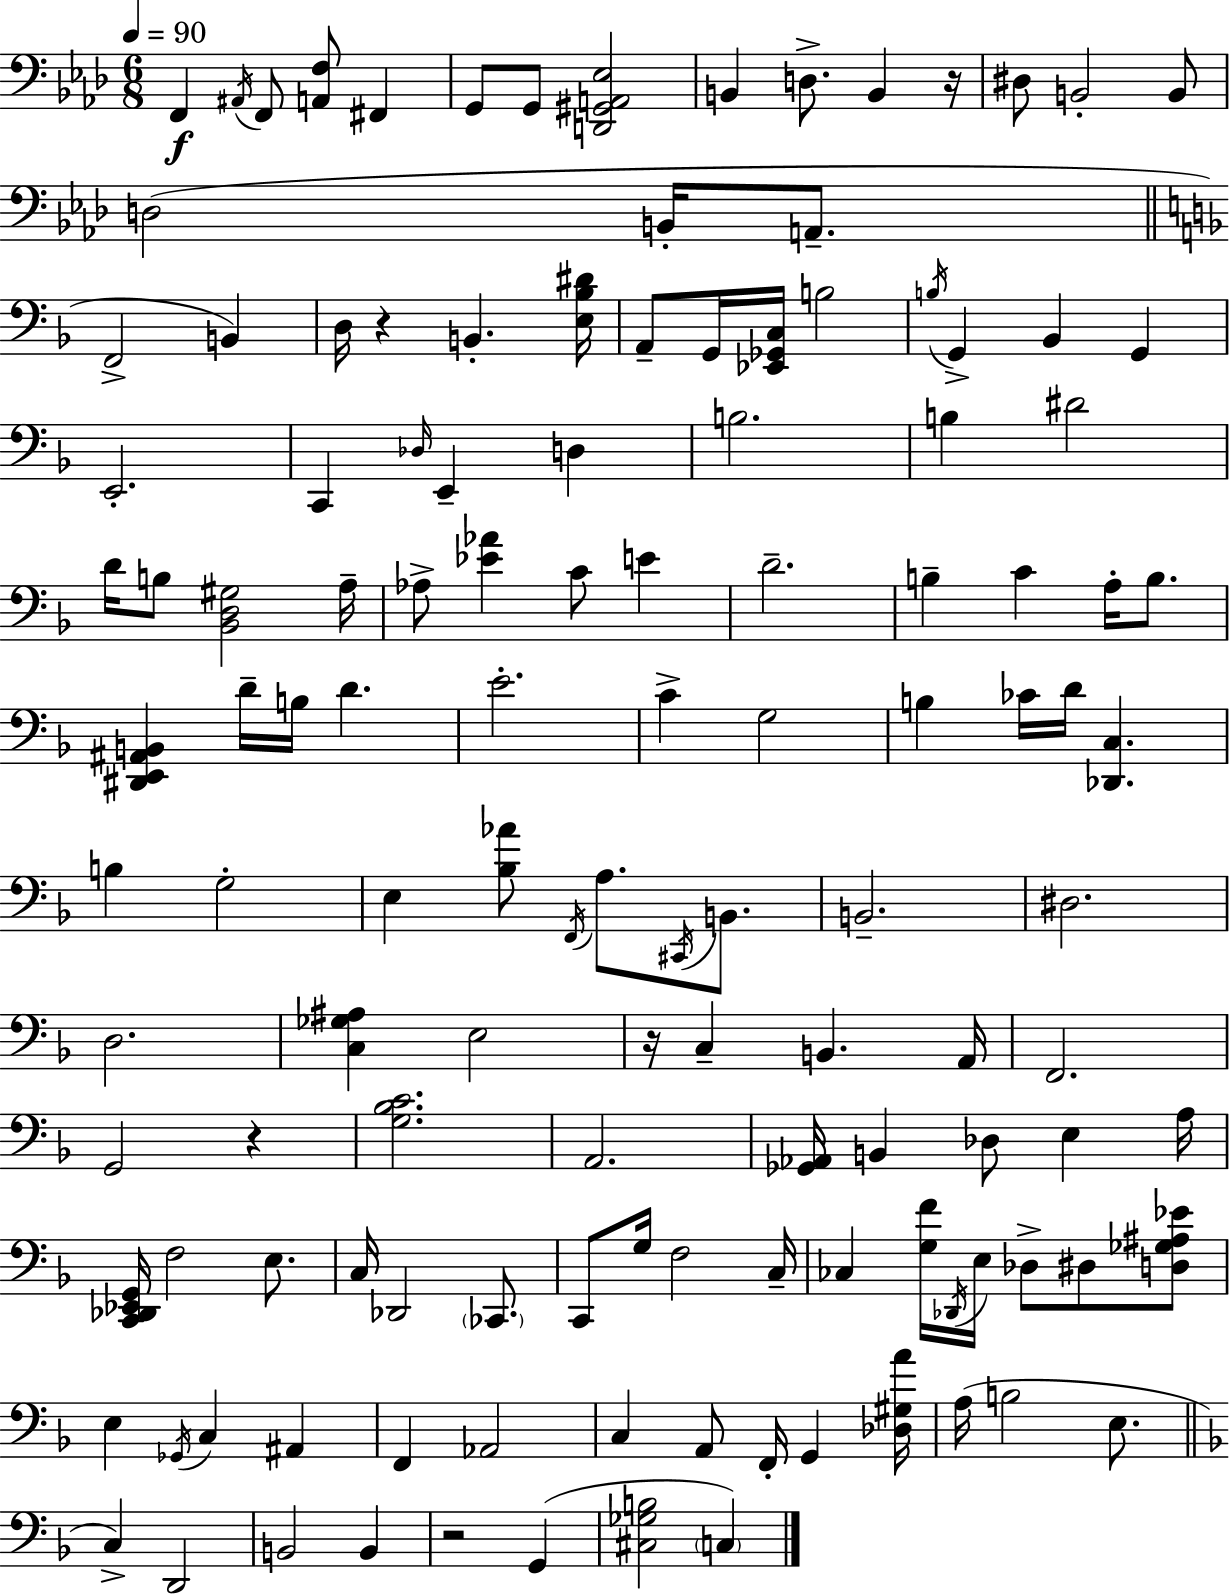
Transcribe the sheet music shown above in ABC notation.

X:1
T:
M:6/8
L:1/8
Q:1/4=90
K:Ab clef=bass
!f!F,,2 {/^A,,/2} F,, [=A,,F,] ^F,,2 | G,, G,, [=D,,^G,,=A,,E,]4 | =B,,2 !accent!=D,3/2 =B,,2 z/2 | ^D, .=B,,4 =B,, |
(=D,4 .=B,,/2 !tenuto!=A,,3/2 ||
K:F clef=bass
!accent!F,,4 =B,,2) | D,/2 z2 .=B,,3 [E,_B,^D]/2 | !tenuto!A,, G,,/2 [_E,,_G,,C,]/2 =B,4 | {/=B,/2} !accent!G,,2 _B,,2 G,,2 |
.E,,6 | C,,2 {_D,/2} !tenuto!E,,2 =D,2 | =B,6 | =B,2 ^D4 |
D/2 =B, [_B,,D,^G,]4 !tenuto!A,/2 | !accent!_A, [_E_A]2 C =E2 | !tenuto!D6 | !tenuto!=B,2 C2 .A,/2 =B,3/2 |
[^D,,E,,^A,,=B,,]2 !tenuto!=D/2 =B,/2 =D3 | .E6 | !accent!C2 G,4 | =B,2 _C/2 D/2 [_D,,=C,]3 |
=B,2 .G,4 | E,2 [B,_A] {/F,,/2} =A,3/2 {/^C,,/2} =B,,3/2 | !tenuto!=B,,6 | ^D,6 |
D,6 | [C,_G,^A,]2 E,4 | z/2 !tenuto!C,2 =B,,3 A,,/2 | F,,6 |
G,,4 z2 | [G,B,C]6 | A,,6 | [_G,,_A,,]/2 =B,,2 _D, E,2 =A,/2 |
[C,,_D,,_E,,G,,]/2 F,4 =E,3/2 | C,/2 _D,,4 _C,,3/2 | C,, G,/2 F,4 !tenuto!C,/2 | _C,2 [G,F]/2 {/_D,,/2} E,/2 !accent!_D, ^D, [=D,_G,^A,_E] |
E,2 {/_G,,/2} C,2 ^A,,2 | F,,2 _A,,4 | C,2 A,, .F,,/2 G,,2 [_D,^G,A]/2 | (A,/2 =B,4 E,3/2 ||
K:Dm clef=bass
!accent!C,2) D,,4 | =B,,4 =B,,2 | z4 (G,,2 | [^C,_G,=B,]4 =C,2) |]